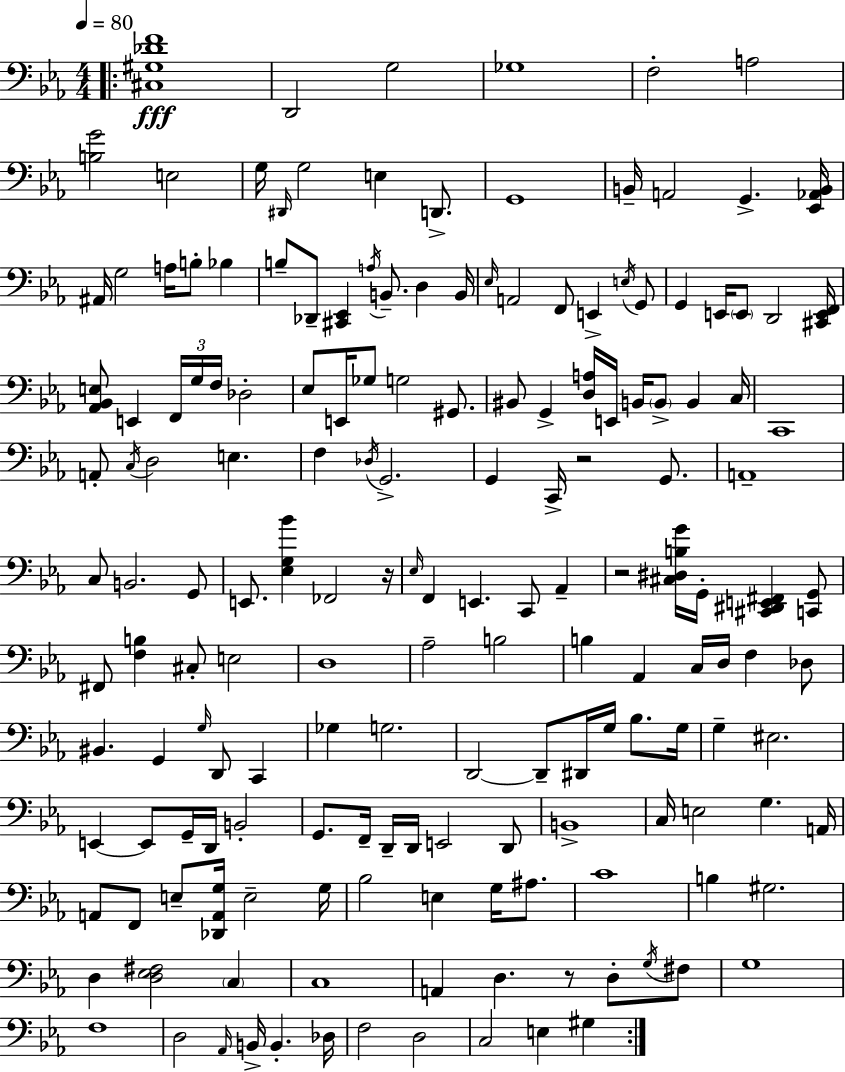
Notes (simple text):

[C#3,G#3,Db4,F4]/w D2/h G3/h Gb3/w F3/h A3/h [B3,G4]/h E3/h G3/s {D#2/s} G3/h E3/q D2/e. G2/w B2/s A2/h G2/q. [Eb2,Ab2,B2]/s A#2/s G3/h A3/s B3/e Bb3/q B3/e Db2/e [C#2,Eb2]/q {A3/s} B2/e. D3/q B2/s {Eb3/s} A2/h F2/e E2/q {E3/s} G2/e G2/q E2/s E2/e D2/h [C#2,E2,F2]/s [Ab2,Bb2,E3]/e E2/q 3(F2/s G3/s F3/s) Db3/h Eb3/e E2/s Gb3/e G3/h G#2/e. B#2/e G2/q [D3,A3]/s E2/s B2/s B2/e B2/q C3/s C2/w A2/e {C3/s} D3/h E3/q. F3/q {Db3/s} G2/h. G2/q C2/s R/h G2/e. A2/w C3/e B2/h. G2/e E2/e. [Eb3,G3,Bb4]/q Fb2/h R/s {Eb3/s} F2/q E2/q. C2/e Ab2/q R/h [C#3,D#3,B3,G4]/s G2/s [C#2,D#2,E2,F#2]/q [C2,G2]/e F#2/e [F3,B3]/q C#3/e E3/h D3/w Ab3/h B3/h B3/q Ab2/q C3/s D3/s F3/q Db3/e B#2/q. G2/q {G3/s} D2/e C2/q Gb3/q G3/h. D2/h D2/e D#2/s G3/s Bb3/e. G3/s G3/q E#3/h. E2/q E2/e G2/s D2/s B2/h G2/e. F2/s D2/s D2/s E2/h D2/e B2/w C3/s E3/h G3/q. A2/s A2/e F2/e E3/e [Db2,A2,G3]/s E3/h G3/s Bb3/h E3/q G3/s A#3/e. C4/w B3/q G#3/h. D3/q [D3,Eb3,F#3]/h C3/q C3/w A2/q D3/q. R/e D3/e {G3/s} F#3/e G3/w F3/w D3/h {Ab2/s} B2/s B2/q. Db3/s F3/h D3/h C3/h E3/q G#3/q